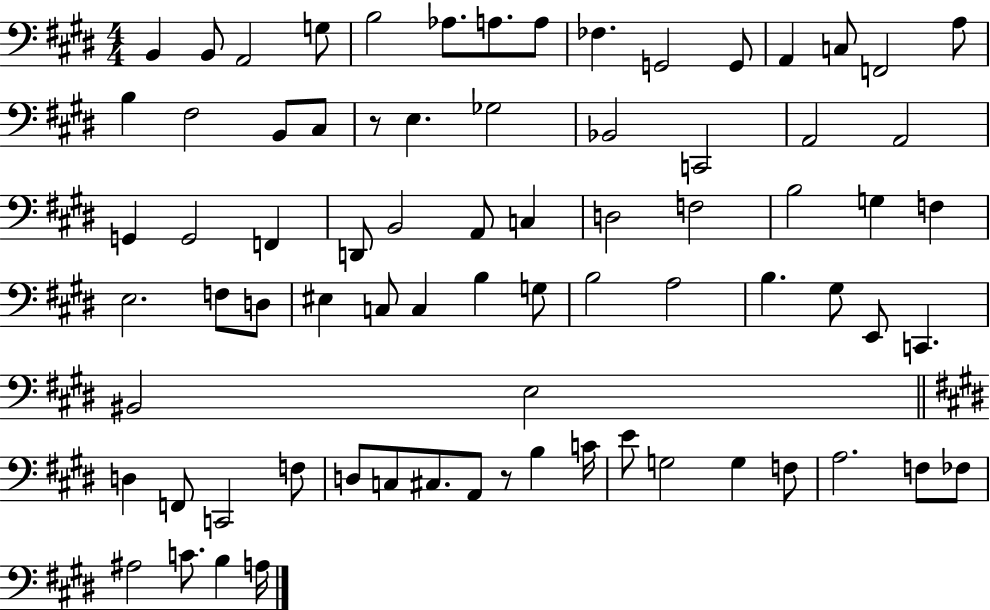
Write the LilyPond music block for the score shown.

{
  \clef bass
  \numericTimeSignature
  \time 4/4
  \key e \major
  b,4 b,8 a,2 g8 | b2 aes8. a8. a8 | fes4. g,2 g,8 | a,4 c8 f,2 a8 | \break b4 fis2 b,8 cis8 | r8 e4. ges2 | bes,2 c,2 | a,2 a,2 | \break g,4 g,2 f,4 | d,8 b,2 a,8 c4 | d2 f2 | b2 g4 f4 | \break e2. f8 d8 | eis4 c8 c4 b4 g8 | b2 a2 | b4. gis8 e,8 c,4. | \break bis,2 e2 | \bar "||" \break \key e \major d4 f,8 c,2 f8 | d8 c8 cis8. a,8 r8 b4 c'16 | e'8 g2 g4 f8 | a2. f8 fes8 | \break ais2 c'8. b4 a16 | \bar "|."
}